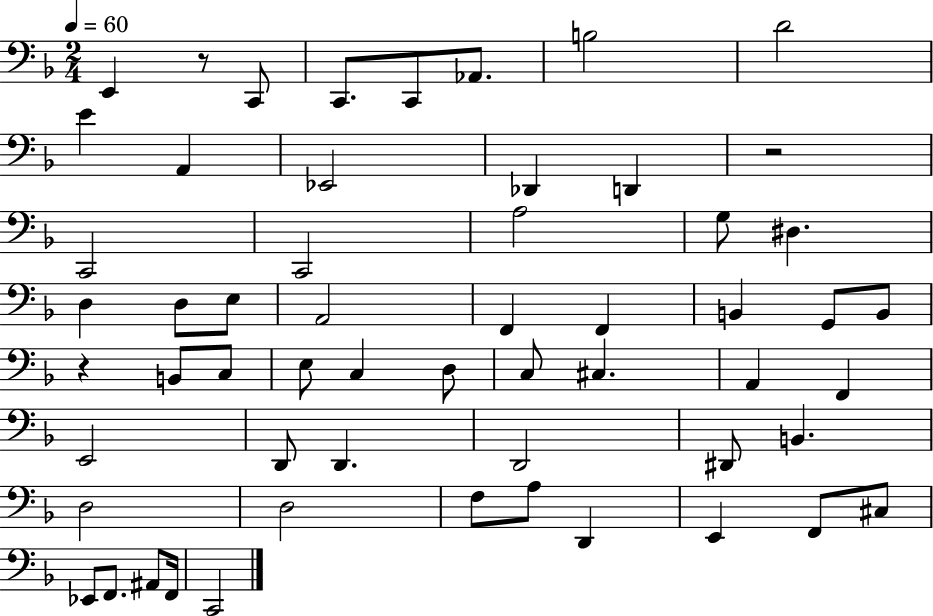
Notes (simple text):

E2/q R/e C2/e C2/e. C2/e Ab2/e. B3/h D4/h E4/q A2/q Eb2/h Db2/q D2/q R/h C2/h C2/h A3/h G3/e D#3/q. D3/q D3/e E3/e A2/h F2/q F2/q B2/q G2/e B2/e R/q B2/e C3/e E3/e C3/q D3/e C3/e C#3/q. A2/q F2/q E2/h D2/e D2/q. D2/h D#2/e B2/q. D3/h D3/h F3/e A3/e D2/q E2/q F2/e C#3/e Eb2/e F2/e. A#2/e F2/s C2/h